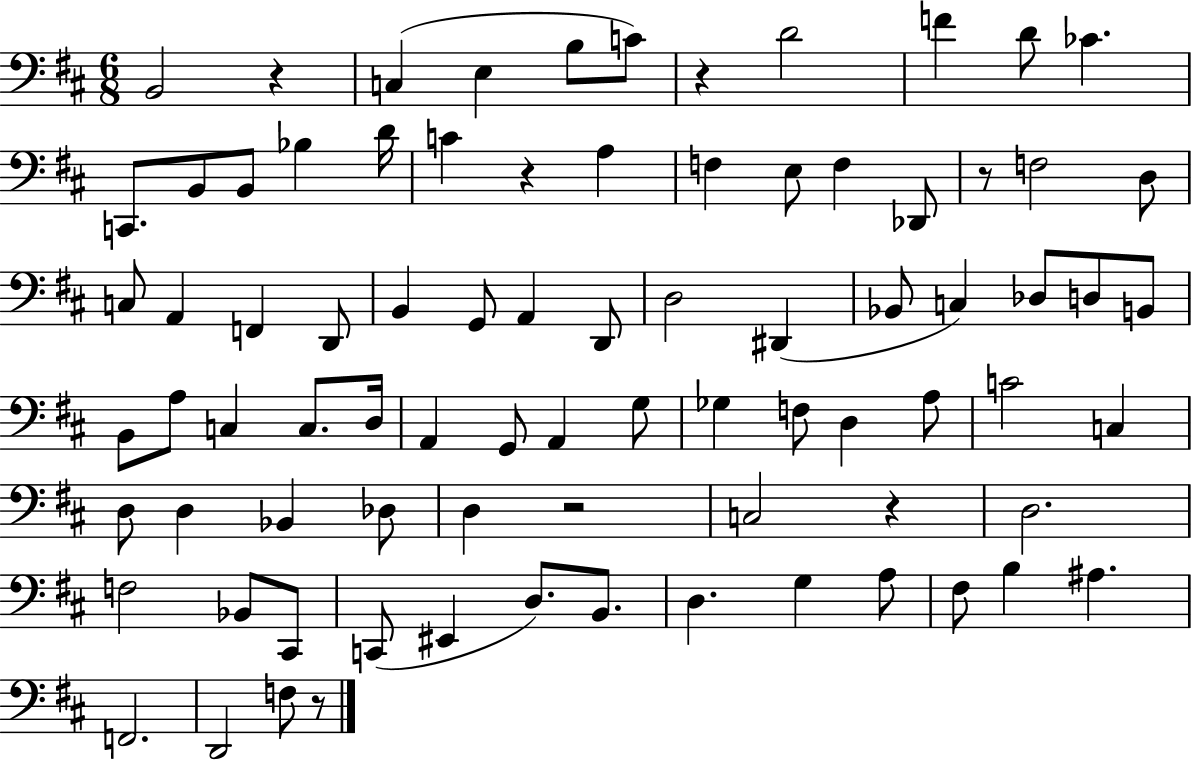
X:1
T:
M:6/8
L:1/8
K:D clef=bass
B,,4 z2 | (=C,2 E,2 B, =C) | z2 D4 | =F2 D _C3 |
=C,,3/2 B,, B,, _B,2 D/2 | =C2 z2 A,2 | =F,2 E, =F,2 _D,, | z =F,4 D, |
=C, A,,2 =F,,2 D,, | B,,2 G,, A,,2 D,, | D,4 (^D,,2 | _B,, =C,2) _D, =D, =B,, |
B,, A, =C,2 =C,3/2 D,/2 | A,,2 G,, A,,2 G, | _G,2 =F, D,2 A, | =C4 =C,2 |
D, D,2 _B,,2 _D, | D,2 z4 | =C,4 z2 | D,6 |
=F,4 _B,, C,, | (=C,, ^E,,2 D,3/2) B,,3/2 | D,3 G,2 A, | F, B,2 ^A,3 |
=F,,6 | D,,4 =F, z |]